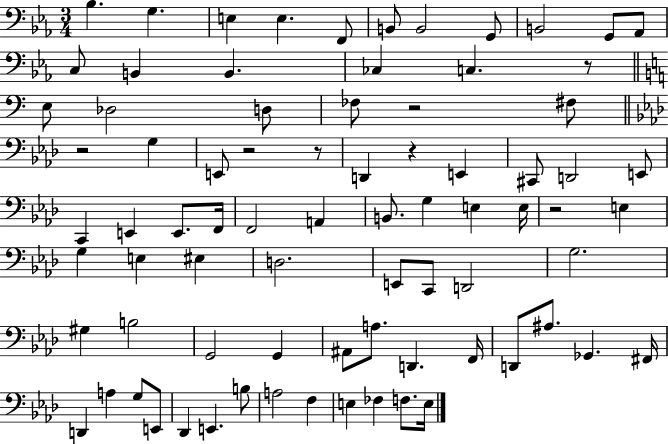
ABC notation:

X:1
T:
M:3/4
L:1/8
K:Eb clef=bass
B,3 G,3 | =E,2 =E,3 F,, | =B,, =B,,4 G,, | =B,,4 G,, A,, |
C, =B,,2 =B,,3 | _C,2 =C,3 z ||
K:Am clef=bass
E, _D,4 =D, | _F, z4 ^F, ||
K:Ab clef=bass
z4 G,2 | =E,, z4 z | =D,,2 z2 =E,,2 | ^C,, =D,,4 =E,, |
C,,2 =E,,2 =E,,3/2 F,,/2 | F,,4 =A,,2 | =B,,3/2 G,2 =E,2 =E,/2 | z4 =E,2 |
G,2 =E,2 ^E,2 | =D,6 | =E,, C,, =D,,4 | G,6 |
^G,2 =B,4 | G,,4 G,,2 | ^A,, =A,3/2 =D,,3 F,,/2 | =D,, ^A,3/2 _G,,3 ^F,,/2 |
=D,,2 =A,2 G, =E,, | D,,2 =E,,3 =B, | =A,4 F,2 | =E,2 _F,2 =F,3/2 =E,/2 |]